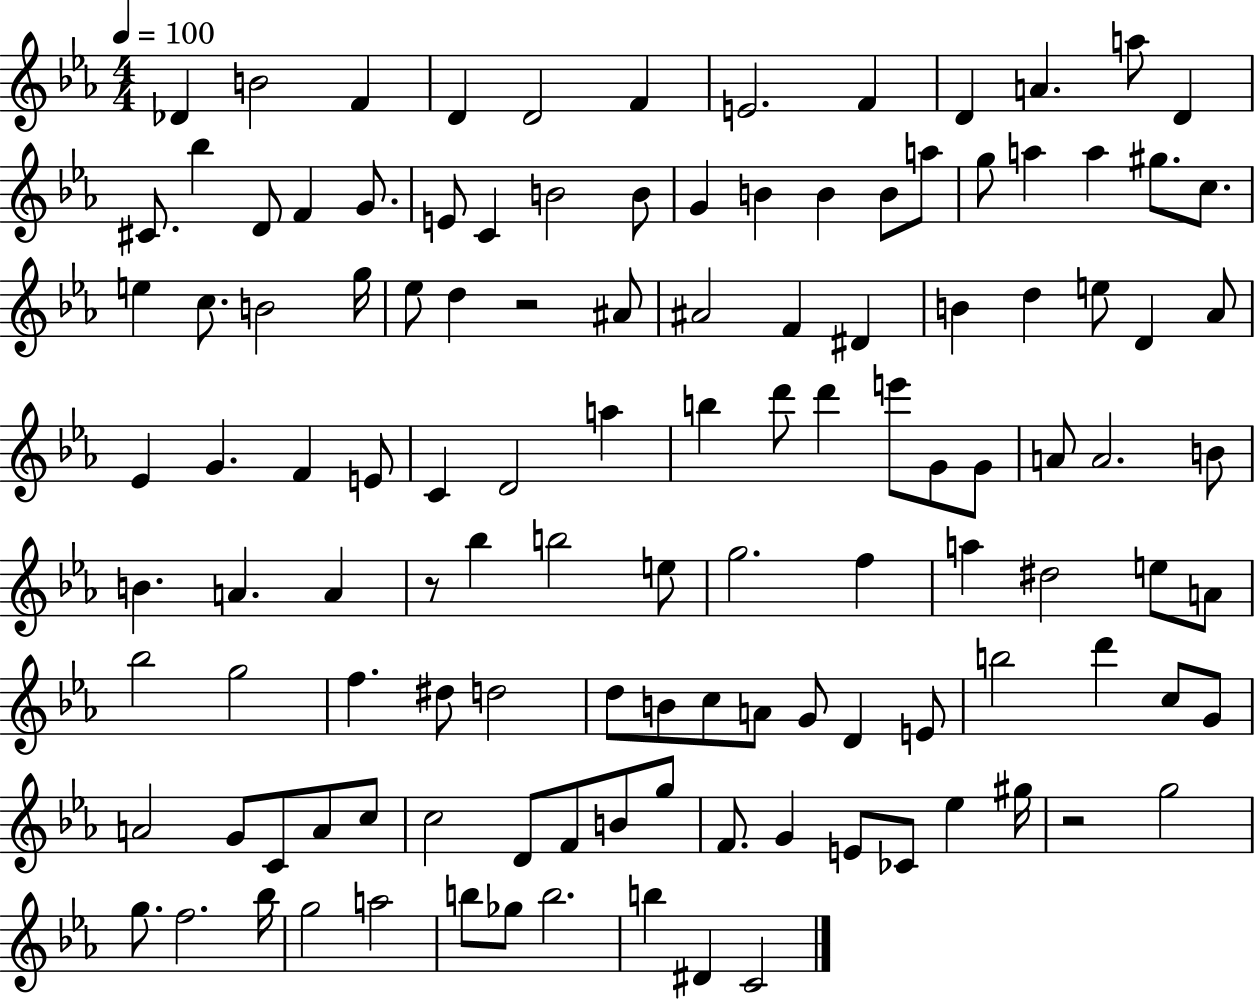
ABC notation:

X:1
T:
M:4/4
L:1/8
Q:1/4=100
K:Eb
_D2 =B4 F2 | D2 D4 F2 | =E6 F2 | D2 =A3 =a D2 |
^C3/2 b2 D F2 G3/2 | =E C2 =B4 =B | G2 =B2 =B2 =B =a | g =a2 =a2 ^g3/2 c3/2 |
=e2 c3/2 =B4 g/2 | e d2 z4 ^A | ^A4 F2 ^D2 | =B2 d2 =e D2 A |
E2 G3 F2 =E | C2 D4 =a2 | =b2 d' d'2 =e' G G | =A =A6 =B |
=B3 =A3 =A2 | z b2 =b4 =e | g6 f2 | =a2 ^d4 =e =A |
b4 g4 | f3 ^d =d4 | d =B c =A G D2 =E | =b4 d'2 c G |
=A4 G C =A c | c4 D F =B g | F3/2 G2 =E _C _e2 ^g/2 | z4 g4 |
g3/2 f6 b/2 | g4 =a4 | =b _g =b6 | =b2 ^D2 C4 |]